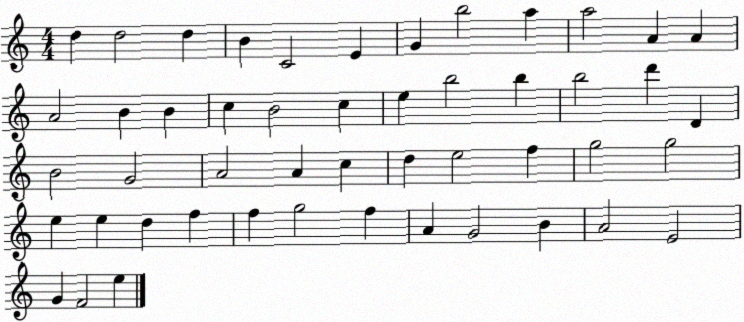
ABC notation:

X:1
T:
M:4/4
L:1/8
K:C
d2 d4 d2 | B2 C4 E2 | G2 b4 a2 | a4 A2 A2 |
A4 B2 B2 | c2 B4 c2 | e2 b4 b2 | b4 d'2 D2 |
B4 G4 | A4 A2 c2 | d2 e4 f2 | g4 g4 |
e2 e2 d2 f2 | f2 g4 f2 | A2 G4 B2 | A4 E4 |
G2 F4 e2 |]